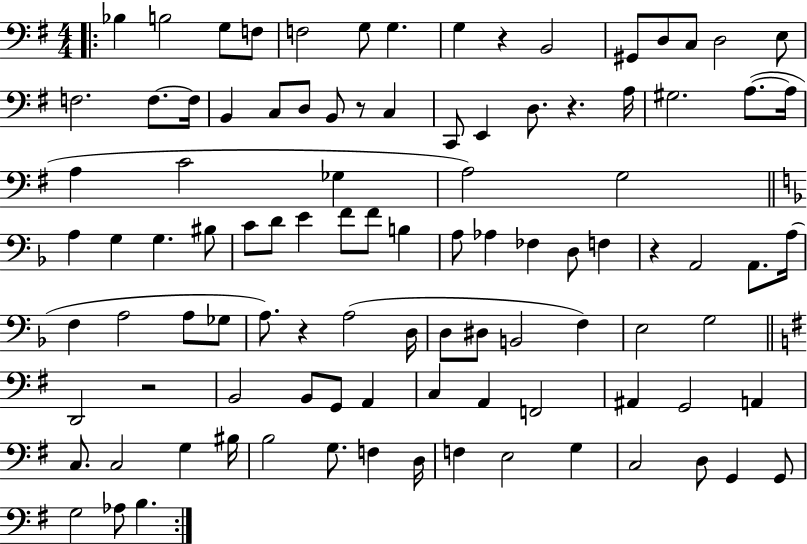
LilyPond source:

{
  \clef bass
  \numericTimeSignature
  \time 4/4
  \key g \major
  \repeat volta 2 { \bar ".|:" bes4 b2 g8 f8 | f2 g8 g4. | g4 r4 b,2 | gis,8 d8 c8 d2 e8 | \break f2. f8.~ f16 | b,4 c8 d8 b,8 r8 c4 | c,8 e,4 d8. r4. a16 | gis2. a8.~( a16 | \break a4 c'2 ges4 | a2) g2 | \bar "||" \break \key f \major a4 g4 g4. bis8 | c'8 d'8 e'4 f'8 f'8 b4 | a8 aes4 fes4 d8 f4 | r4 a,2 a,8. a16( | \break f4 a2 a8 ges8 | a8.) r4 a2( d16 | d8 dis8 b,2 f4) | e2 g2 | \break \bar "||" \break \key g \major d,2 r2 | b,2 b,8 g,8 a,4 | c4 a,4 f,2 | ais,4 g,2 a,4 | \break c8. c2 g4 bis16 | b2 g8. f4 d16 | f4 e2 g4 | c2 d8 g,4 g,8 | \break g2 aes8 b4. | }
}